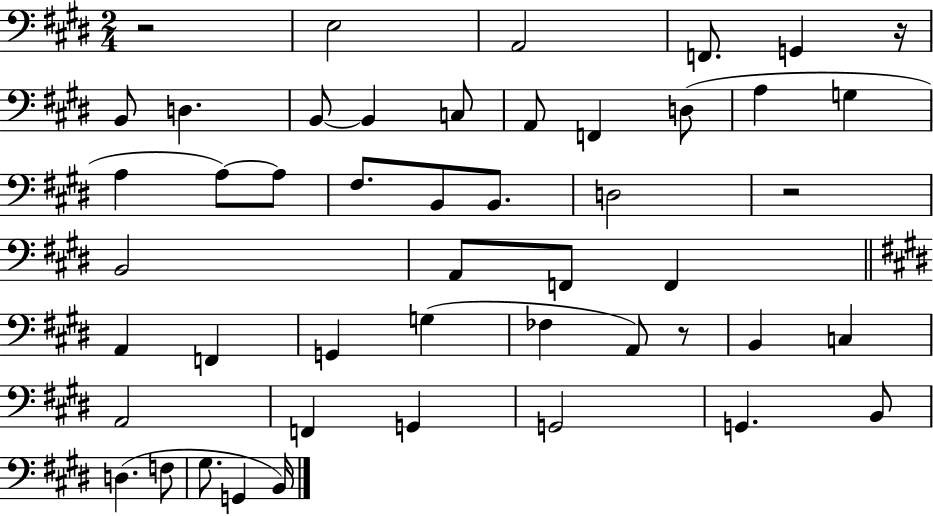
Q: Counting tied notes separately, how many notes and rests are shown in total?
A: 48